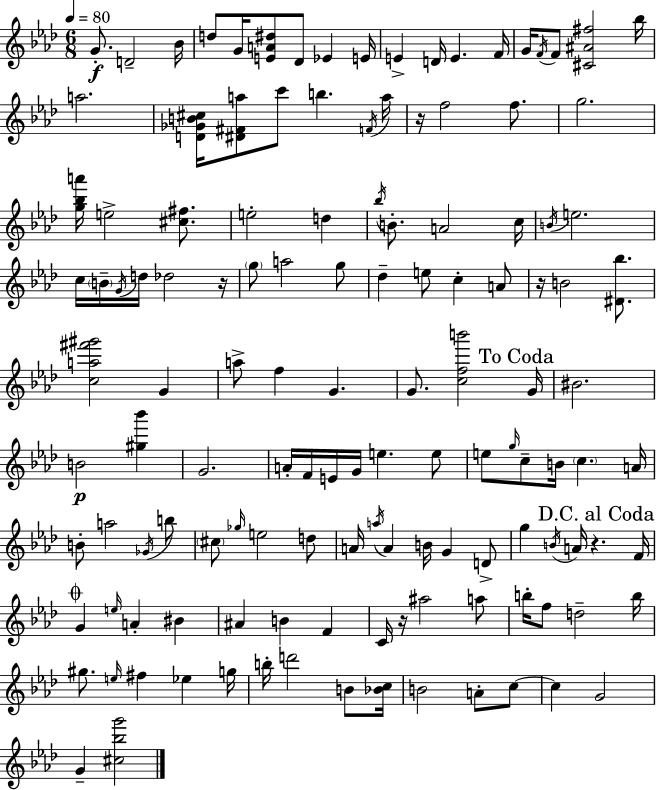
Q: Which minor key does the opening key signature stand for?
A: F minor